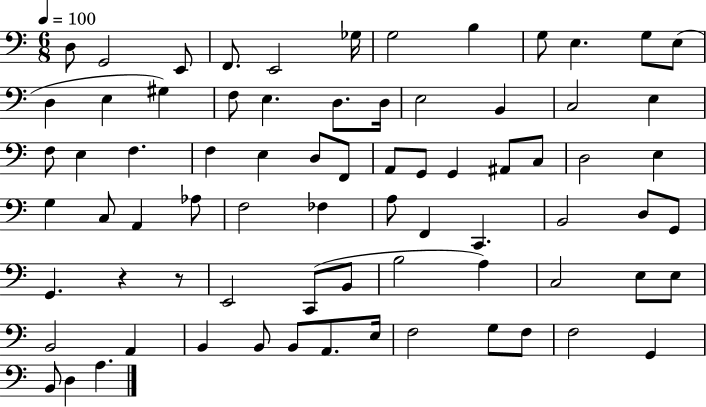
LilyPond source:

{
  \clef bass
  \numericTimeSignature
  \time 6/8
  \key c \major
  \tempo 4 = 100
  d8 g,2 e,8 | f,8. e,2 ges16 | g2 b4 | g8 e4. g8 e8( | \break d4 e4 gis4) | f8 e4. d8. d16 | e2 b,4 | c2 e4 | \break f8 e4 f4. | f4 e4 d8 f,8 | a,8 g,8 g,4 ais,8 c8 | d2 e4 | \break g4 c8 a,4 aes8 | f2 fes4 | a8 f,4 c,4. | b,2 d8 g,8 | \break g,4. r4 r8 | e,2 c,8( b,8 | b2 a4) | c2 e8 e8 | \break b,2 a,4 | b,4 b,8 b,8 a,8. e16 | f2 g8 f8 | f2 g,4 | \break b,8 d4 a4. | \bar "|."
}